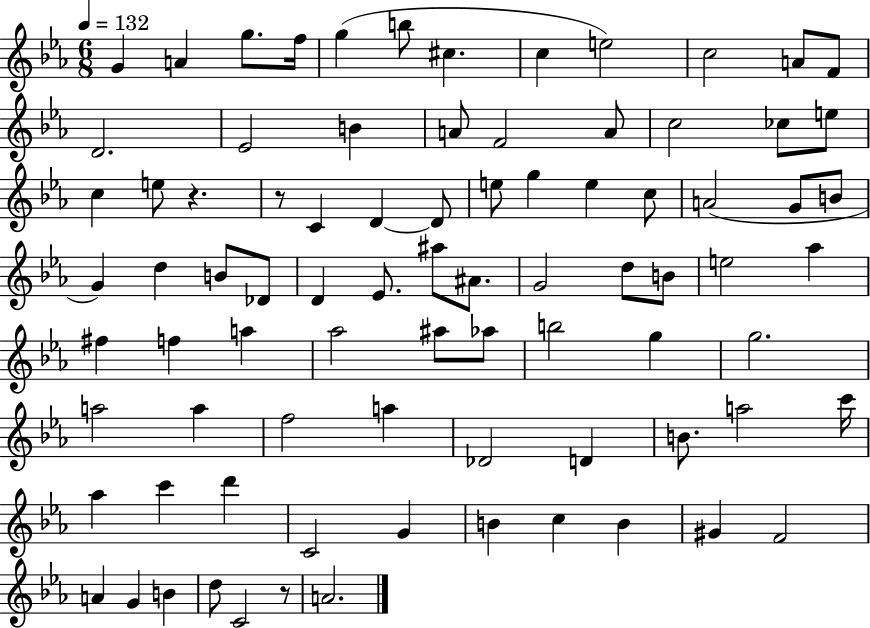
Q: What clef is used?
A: treble